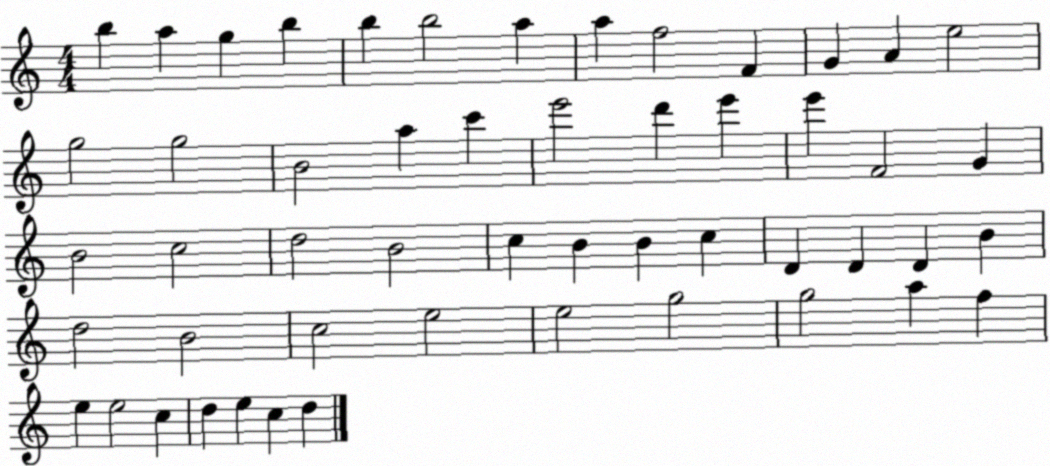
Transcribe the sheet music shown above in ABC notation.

X:1
T:
M:4/4
L:1/8
K:C
b2 a2 g2 b2 | b2 b4 a2 | a2 f4 F2 | G2 A2 e4 |
g4 g4 | B4 a2 c'2 | e'4 d'2 e'2 | e'2 F4 G2 |
B4 c4 | d4 B4 | c2 B2 B2 c2 | D2 D2 D2 B2 |
d4 B4 | c4 e4 | e4 g4 | g4 a2 f2 |
e2 e4 c2 | d2 e2 c2 d2 |]